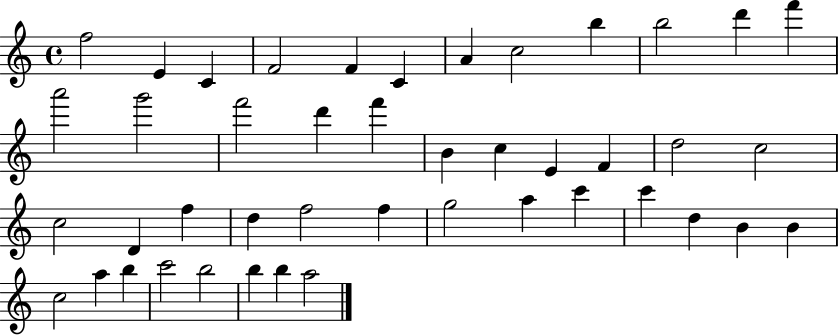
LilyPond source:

{
  \clef treble
  \time 4/4
  \defaultTimeSignature
  \key c \major
  f''2 e'4 c'4 | f'2 f'4 c'4 | a'4 c''2 b''4 | b''2 d'''4 f'''4 | \break a'''2 g'''2 | f'''2 d'''4 f'''4 | b'4 c''4 e'4 f'4 | d''2 c''2 | \break c''2 d'4 f''4 | d''4 f''2 f''4 | g''2 a''4 c'''4 | c'''4 d''4 b'4 b'4 | \break c''2 a''4 b''4 | c'''2 b''2 | b''4 b''4 a''2 | \bar "|."
}